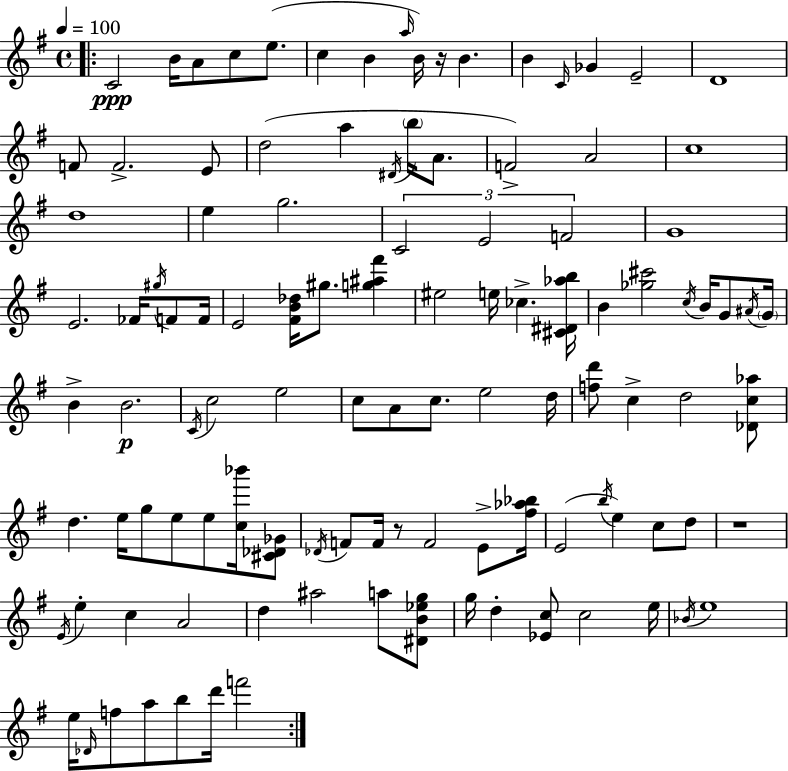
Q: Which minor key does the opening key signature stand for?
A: E minor